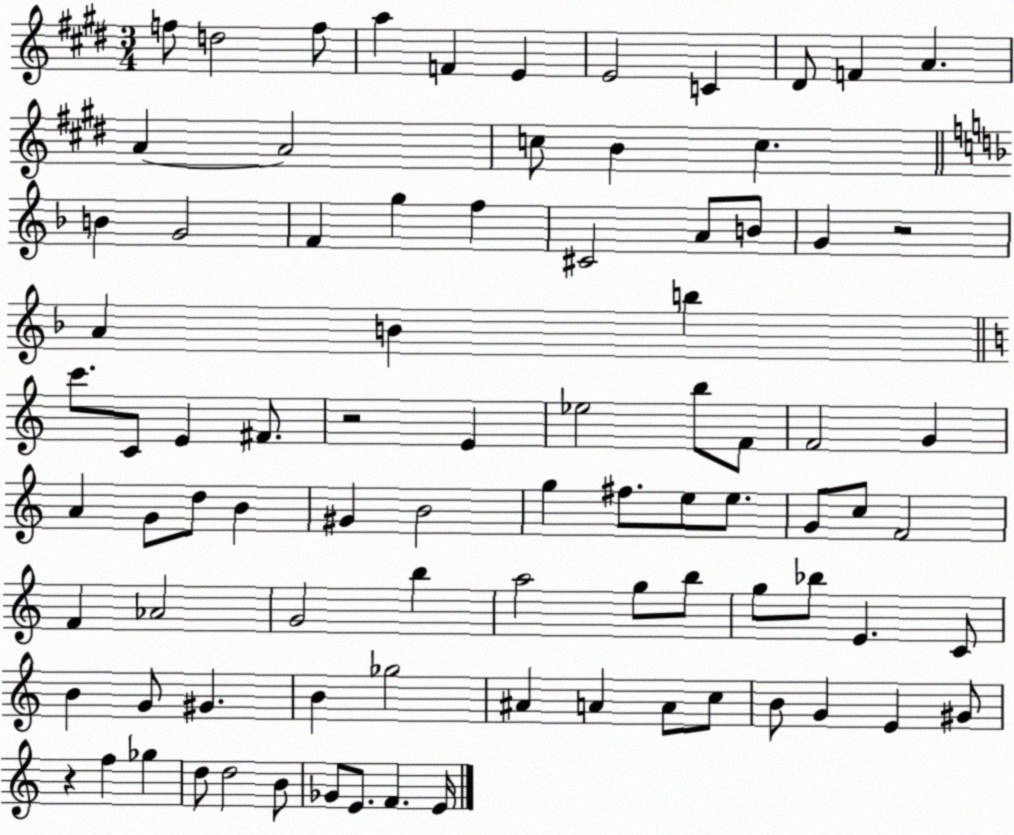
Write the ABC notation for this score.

X:1
T:
M:3/4
L:1/8
K:E
=f =d4 =f | a2 =F2 E2 | E4 =C2 | D =F2 A3 |
A2- A4 | =c B2 =c3 ||
K:F
=B2 G4 | F2 g2 f2 | ^C4 A =B | G2 z4 |
A2 =B2 =b2 ||
K:Am
c'3/2 C E2 ^F3/2 | z4 E2 | _e4 b F | F4 G2 |
A2 G d B2 | ^G2 B4 | g2 ^f3/2 e e3/2 | G c F4 |
F2 _A4 | G4 b2 | a4 g b | g _b E3 C |
B2 G ^G3 | B2 _g4 | ^A2 =A2 =A c | B G2 E2 ^G |
z2 f2 _g2 | d d4 B | _G E3/2 F3 E/2 |]